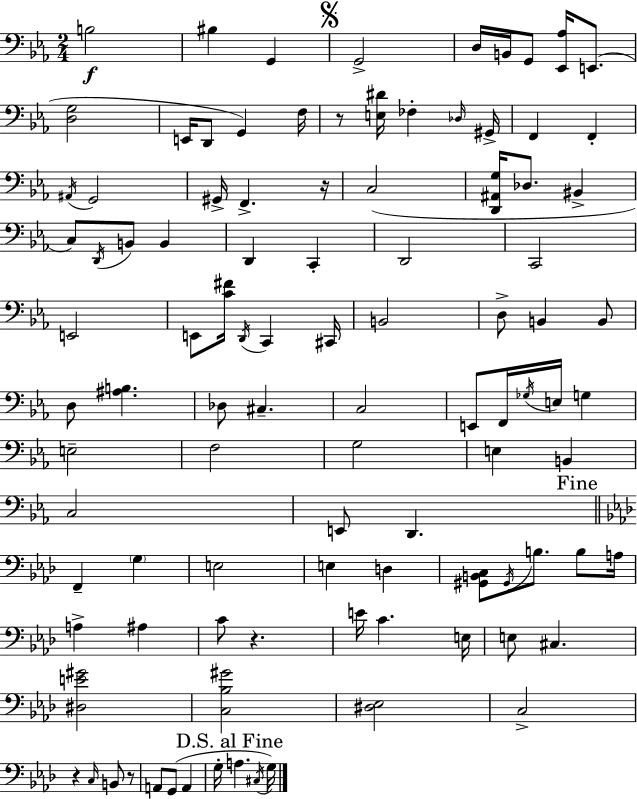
{
  \clef bass
  \numericTimeSignature
  \time 2/4
  \key c \minor
  b2\f | bis4 g,4 | \mark \markup { \musicglyph "scripts.segno" } g,2-> | d16 b,16 g,8 <ees, aes>16 e,8.( | \break <d g>2 | e,16 d,8 g,4) f16 | r8 <e dis'>16 fes4-. \grace { des16 } gis,16-> | f,4 f,4-. | \break \acciaccatura { ais,16 } g,2 | gis,16-> f,4.-> r16 | c2( | <d, ais, g>16 des8. bis,4-> | \break c8) \acciaccatura { d,16 } b,8 b,4 | d,4 c,4-. | d,2 | c,2 | \break e,2 | e,8 <c' fis'>16 \acciaccatura { d,16 } c,4 cis,16 | b,2 | d8-> b,4 b,8 | \break d8 <ais b>4. | des8 cis4.-- | c2 | e,8 f,16 \acciaccatura { ges16 } e16 g4 | \break e2-- | f2 | g2 | e4 b,4 | \break c2 | e,8 d,4. | \once \override Score.RehearsalMark.break-visibility = #begin-of-line-invisible \once \override Score.RehearsalMark.self-alignment-X = #RIGHT \mark "Fine" \bar "||" \break \key aes \major f,4-- \parenthesize g4 | e2 | e4 d4 | <gis, b, c>8 \acciaccatura { gis,16 } b8. b8 a16 | \break a4-> ais4 | c'8 r4. | e'16 c'4. e16 | e8 cis4. | \break <dis e' gis'>2 | <c bes gis'>2 | <dis ees>2 | c2-> | \break r4 \grace { c16 } b,8 r8 | a,8 g,8( a,4 | g16-. a4. \acciaccatura { cis16 } g16) | \once \override Score.RehearsalMark.break-visibility = #begin-of-line-invisible \once \override Score.RehearsalMark.self-alignment-X = #RIGHT \mark "D.S. al Fine" \bar "|."
}